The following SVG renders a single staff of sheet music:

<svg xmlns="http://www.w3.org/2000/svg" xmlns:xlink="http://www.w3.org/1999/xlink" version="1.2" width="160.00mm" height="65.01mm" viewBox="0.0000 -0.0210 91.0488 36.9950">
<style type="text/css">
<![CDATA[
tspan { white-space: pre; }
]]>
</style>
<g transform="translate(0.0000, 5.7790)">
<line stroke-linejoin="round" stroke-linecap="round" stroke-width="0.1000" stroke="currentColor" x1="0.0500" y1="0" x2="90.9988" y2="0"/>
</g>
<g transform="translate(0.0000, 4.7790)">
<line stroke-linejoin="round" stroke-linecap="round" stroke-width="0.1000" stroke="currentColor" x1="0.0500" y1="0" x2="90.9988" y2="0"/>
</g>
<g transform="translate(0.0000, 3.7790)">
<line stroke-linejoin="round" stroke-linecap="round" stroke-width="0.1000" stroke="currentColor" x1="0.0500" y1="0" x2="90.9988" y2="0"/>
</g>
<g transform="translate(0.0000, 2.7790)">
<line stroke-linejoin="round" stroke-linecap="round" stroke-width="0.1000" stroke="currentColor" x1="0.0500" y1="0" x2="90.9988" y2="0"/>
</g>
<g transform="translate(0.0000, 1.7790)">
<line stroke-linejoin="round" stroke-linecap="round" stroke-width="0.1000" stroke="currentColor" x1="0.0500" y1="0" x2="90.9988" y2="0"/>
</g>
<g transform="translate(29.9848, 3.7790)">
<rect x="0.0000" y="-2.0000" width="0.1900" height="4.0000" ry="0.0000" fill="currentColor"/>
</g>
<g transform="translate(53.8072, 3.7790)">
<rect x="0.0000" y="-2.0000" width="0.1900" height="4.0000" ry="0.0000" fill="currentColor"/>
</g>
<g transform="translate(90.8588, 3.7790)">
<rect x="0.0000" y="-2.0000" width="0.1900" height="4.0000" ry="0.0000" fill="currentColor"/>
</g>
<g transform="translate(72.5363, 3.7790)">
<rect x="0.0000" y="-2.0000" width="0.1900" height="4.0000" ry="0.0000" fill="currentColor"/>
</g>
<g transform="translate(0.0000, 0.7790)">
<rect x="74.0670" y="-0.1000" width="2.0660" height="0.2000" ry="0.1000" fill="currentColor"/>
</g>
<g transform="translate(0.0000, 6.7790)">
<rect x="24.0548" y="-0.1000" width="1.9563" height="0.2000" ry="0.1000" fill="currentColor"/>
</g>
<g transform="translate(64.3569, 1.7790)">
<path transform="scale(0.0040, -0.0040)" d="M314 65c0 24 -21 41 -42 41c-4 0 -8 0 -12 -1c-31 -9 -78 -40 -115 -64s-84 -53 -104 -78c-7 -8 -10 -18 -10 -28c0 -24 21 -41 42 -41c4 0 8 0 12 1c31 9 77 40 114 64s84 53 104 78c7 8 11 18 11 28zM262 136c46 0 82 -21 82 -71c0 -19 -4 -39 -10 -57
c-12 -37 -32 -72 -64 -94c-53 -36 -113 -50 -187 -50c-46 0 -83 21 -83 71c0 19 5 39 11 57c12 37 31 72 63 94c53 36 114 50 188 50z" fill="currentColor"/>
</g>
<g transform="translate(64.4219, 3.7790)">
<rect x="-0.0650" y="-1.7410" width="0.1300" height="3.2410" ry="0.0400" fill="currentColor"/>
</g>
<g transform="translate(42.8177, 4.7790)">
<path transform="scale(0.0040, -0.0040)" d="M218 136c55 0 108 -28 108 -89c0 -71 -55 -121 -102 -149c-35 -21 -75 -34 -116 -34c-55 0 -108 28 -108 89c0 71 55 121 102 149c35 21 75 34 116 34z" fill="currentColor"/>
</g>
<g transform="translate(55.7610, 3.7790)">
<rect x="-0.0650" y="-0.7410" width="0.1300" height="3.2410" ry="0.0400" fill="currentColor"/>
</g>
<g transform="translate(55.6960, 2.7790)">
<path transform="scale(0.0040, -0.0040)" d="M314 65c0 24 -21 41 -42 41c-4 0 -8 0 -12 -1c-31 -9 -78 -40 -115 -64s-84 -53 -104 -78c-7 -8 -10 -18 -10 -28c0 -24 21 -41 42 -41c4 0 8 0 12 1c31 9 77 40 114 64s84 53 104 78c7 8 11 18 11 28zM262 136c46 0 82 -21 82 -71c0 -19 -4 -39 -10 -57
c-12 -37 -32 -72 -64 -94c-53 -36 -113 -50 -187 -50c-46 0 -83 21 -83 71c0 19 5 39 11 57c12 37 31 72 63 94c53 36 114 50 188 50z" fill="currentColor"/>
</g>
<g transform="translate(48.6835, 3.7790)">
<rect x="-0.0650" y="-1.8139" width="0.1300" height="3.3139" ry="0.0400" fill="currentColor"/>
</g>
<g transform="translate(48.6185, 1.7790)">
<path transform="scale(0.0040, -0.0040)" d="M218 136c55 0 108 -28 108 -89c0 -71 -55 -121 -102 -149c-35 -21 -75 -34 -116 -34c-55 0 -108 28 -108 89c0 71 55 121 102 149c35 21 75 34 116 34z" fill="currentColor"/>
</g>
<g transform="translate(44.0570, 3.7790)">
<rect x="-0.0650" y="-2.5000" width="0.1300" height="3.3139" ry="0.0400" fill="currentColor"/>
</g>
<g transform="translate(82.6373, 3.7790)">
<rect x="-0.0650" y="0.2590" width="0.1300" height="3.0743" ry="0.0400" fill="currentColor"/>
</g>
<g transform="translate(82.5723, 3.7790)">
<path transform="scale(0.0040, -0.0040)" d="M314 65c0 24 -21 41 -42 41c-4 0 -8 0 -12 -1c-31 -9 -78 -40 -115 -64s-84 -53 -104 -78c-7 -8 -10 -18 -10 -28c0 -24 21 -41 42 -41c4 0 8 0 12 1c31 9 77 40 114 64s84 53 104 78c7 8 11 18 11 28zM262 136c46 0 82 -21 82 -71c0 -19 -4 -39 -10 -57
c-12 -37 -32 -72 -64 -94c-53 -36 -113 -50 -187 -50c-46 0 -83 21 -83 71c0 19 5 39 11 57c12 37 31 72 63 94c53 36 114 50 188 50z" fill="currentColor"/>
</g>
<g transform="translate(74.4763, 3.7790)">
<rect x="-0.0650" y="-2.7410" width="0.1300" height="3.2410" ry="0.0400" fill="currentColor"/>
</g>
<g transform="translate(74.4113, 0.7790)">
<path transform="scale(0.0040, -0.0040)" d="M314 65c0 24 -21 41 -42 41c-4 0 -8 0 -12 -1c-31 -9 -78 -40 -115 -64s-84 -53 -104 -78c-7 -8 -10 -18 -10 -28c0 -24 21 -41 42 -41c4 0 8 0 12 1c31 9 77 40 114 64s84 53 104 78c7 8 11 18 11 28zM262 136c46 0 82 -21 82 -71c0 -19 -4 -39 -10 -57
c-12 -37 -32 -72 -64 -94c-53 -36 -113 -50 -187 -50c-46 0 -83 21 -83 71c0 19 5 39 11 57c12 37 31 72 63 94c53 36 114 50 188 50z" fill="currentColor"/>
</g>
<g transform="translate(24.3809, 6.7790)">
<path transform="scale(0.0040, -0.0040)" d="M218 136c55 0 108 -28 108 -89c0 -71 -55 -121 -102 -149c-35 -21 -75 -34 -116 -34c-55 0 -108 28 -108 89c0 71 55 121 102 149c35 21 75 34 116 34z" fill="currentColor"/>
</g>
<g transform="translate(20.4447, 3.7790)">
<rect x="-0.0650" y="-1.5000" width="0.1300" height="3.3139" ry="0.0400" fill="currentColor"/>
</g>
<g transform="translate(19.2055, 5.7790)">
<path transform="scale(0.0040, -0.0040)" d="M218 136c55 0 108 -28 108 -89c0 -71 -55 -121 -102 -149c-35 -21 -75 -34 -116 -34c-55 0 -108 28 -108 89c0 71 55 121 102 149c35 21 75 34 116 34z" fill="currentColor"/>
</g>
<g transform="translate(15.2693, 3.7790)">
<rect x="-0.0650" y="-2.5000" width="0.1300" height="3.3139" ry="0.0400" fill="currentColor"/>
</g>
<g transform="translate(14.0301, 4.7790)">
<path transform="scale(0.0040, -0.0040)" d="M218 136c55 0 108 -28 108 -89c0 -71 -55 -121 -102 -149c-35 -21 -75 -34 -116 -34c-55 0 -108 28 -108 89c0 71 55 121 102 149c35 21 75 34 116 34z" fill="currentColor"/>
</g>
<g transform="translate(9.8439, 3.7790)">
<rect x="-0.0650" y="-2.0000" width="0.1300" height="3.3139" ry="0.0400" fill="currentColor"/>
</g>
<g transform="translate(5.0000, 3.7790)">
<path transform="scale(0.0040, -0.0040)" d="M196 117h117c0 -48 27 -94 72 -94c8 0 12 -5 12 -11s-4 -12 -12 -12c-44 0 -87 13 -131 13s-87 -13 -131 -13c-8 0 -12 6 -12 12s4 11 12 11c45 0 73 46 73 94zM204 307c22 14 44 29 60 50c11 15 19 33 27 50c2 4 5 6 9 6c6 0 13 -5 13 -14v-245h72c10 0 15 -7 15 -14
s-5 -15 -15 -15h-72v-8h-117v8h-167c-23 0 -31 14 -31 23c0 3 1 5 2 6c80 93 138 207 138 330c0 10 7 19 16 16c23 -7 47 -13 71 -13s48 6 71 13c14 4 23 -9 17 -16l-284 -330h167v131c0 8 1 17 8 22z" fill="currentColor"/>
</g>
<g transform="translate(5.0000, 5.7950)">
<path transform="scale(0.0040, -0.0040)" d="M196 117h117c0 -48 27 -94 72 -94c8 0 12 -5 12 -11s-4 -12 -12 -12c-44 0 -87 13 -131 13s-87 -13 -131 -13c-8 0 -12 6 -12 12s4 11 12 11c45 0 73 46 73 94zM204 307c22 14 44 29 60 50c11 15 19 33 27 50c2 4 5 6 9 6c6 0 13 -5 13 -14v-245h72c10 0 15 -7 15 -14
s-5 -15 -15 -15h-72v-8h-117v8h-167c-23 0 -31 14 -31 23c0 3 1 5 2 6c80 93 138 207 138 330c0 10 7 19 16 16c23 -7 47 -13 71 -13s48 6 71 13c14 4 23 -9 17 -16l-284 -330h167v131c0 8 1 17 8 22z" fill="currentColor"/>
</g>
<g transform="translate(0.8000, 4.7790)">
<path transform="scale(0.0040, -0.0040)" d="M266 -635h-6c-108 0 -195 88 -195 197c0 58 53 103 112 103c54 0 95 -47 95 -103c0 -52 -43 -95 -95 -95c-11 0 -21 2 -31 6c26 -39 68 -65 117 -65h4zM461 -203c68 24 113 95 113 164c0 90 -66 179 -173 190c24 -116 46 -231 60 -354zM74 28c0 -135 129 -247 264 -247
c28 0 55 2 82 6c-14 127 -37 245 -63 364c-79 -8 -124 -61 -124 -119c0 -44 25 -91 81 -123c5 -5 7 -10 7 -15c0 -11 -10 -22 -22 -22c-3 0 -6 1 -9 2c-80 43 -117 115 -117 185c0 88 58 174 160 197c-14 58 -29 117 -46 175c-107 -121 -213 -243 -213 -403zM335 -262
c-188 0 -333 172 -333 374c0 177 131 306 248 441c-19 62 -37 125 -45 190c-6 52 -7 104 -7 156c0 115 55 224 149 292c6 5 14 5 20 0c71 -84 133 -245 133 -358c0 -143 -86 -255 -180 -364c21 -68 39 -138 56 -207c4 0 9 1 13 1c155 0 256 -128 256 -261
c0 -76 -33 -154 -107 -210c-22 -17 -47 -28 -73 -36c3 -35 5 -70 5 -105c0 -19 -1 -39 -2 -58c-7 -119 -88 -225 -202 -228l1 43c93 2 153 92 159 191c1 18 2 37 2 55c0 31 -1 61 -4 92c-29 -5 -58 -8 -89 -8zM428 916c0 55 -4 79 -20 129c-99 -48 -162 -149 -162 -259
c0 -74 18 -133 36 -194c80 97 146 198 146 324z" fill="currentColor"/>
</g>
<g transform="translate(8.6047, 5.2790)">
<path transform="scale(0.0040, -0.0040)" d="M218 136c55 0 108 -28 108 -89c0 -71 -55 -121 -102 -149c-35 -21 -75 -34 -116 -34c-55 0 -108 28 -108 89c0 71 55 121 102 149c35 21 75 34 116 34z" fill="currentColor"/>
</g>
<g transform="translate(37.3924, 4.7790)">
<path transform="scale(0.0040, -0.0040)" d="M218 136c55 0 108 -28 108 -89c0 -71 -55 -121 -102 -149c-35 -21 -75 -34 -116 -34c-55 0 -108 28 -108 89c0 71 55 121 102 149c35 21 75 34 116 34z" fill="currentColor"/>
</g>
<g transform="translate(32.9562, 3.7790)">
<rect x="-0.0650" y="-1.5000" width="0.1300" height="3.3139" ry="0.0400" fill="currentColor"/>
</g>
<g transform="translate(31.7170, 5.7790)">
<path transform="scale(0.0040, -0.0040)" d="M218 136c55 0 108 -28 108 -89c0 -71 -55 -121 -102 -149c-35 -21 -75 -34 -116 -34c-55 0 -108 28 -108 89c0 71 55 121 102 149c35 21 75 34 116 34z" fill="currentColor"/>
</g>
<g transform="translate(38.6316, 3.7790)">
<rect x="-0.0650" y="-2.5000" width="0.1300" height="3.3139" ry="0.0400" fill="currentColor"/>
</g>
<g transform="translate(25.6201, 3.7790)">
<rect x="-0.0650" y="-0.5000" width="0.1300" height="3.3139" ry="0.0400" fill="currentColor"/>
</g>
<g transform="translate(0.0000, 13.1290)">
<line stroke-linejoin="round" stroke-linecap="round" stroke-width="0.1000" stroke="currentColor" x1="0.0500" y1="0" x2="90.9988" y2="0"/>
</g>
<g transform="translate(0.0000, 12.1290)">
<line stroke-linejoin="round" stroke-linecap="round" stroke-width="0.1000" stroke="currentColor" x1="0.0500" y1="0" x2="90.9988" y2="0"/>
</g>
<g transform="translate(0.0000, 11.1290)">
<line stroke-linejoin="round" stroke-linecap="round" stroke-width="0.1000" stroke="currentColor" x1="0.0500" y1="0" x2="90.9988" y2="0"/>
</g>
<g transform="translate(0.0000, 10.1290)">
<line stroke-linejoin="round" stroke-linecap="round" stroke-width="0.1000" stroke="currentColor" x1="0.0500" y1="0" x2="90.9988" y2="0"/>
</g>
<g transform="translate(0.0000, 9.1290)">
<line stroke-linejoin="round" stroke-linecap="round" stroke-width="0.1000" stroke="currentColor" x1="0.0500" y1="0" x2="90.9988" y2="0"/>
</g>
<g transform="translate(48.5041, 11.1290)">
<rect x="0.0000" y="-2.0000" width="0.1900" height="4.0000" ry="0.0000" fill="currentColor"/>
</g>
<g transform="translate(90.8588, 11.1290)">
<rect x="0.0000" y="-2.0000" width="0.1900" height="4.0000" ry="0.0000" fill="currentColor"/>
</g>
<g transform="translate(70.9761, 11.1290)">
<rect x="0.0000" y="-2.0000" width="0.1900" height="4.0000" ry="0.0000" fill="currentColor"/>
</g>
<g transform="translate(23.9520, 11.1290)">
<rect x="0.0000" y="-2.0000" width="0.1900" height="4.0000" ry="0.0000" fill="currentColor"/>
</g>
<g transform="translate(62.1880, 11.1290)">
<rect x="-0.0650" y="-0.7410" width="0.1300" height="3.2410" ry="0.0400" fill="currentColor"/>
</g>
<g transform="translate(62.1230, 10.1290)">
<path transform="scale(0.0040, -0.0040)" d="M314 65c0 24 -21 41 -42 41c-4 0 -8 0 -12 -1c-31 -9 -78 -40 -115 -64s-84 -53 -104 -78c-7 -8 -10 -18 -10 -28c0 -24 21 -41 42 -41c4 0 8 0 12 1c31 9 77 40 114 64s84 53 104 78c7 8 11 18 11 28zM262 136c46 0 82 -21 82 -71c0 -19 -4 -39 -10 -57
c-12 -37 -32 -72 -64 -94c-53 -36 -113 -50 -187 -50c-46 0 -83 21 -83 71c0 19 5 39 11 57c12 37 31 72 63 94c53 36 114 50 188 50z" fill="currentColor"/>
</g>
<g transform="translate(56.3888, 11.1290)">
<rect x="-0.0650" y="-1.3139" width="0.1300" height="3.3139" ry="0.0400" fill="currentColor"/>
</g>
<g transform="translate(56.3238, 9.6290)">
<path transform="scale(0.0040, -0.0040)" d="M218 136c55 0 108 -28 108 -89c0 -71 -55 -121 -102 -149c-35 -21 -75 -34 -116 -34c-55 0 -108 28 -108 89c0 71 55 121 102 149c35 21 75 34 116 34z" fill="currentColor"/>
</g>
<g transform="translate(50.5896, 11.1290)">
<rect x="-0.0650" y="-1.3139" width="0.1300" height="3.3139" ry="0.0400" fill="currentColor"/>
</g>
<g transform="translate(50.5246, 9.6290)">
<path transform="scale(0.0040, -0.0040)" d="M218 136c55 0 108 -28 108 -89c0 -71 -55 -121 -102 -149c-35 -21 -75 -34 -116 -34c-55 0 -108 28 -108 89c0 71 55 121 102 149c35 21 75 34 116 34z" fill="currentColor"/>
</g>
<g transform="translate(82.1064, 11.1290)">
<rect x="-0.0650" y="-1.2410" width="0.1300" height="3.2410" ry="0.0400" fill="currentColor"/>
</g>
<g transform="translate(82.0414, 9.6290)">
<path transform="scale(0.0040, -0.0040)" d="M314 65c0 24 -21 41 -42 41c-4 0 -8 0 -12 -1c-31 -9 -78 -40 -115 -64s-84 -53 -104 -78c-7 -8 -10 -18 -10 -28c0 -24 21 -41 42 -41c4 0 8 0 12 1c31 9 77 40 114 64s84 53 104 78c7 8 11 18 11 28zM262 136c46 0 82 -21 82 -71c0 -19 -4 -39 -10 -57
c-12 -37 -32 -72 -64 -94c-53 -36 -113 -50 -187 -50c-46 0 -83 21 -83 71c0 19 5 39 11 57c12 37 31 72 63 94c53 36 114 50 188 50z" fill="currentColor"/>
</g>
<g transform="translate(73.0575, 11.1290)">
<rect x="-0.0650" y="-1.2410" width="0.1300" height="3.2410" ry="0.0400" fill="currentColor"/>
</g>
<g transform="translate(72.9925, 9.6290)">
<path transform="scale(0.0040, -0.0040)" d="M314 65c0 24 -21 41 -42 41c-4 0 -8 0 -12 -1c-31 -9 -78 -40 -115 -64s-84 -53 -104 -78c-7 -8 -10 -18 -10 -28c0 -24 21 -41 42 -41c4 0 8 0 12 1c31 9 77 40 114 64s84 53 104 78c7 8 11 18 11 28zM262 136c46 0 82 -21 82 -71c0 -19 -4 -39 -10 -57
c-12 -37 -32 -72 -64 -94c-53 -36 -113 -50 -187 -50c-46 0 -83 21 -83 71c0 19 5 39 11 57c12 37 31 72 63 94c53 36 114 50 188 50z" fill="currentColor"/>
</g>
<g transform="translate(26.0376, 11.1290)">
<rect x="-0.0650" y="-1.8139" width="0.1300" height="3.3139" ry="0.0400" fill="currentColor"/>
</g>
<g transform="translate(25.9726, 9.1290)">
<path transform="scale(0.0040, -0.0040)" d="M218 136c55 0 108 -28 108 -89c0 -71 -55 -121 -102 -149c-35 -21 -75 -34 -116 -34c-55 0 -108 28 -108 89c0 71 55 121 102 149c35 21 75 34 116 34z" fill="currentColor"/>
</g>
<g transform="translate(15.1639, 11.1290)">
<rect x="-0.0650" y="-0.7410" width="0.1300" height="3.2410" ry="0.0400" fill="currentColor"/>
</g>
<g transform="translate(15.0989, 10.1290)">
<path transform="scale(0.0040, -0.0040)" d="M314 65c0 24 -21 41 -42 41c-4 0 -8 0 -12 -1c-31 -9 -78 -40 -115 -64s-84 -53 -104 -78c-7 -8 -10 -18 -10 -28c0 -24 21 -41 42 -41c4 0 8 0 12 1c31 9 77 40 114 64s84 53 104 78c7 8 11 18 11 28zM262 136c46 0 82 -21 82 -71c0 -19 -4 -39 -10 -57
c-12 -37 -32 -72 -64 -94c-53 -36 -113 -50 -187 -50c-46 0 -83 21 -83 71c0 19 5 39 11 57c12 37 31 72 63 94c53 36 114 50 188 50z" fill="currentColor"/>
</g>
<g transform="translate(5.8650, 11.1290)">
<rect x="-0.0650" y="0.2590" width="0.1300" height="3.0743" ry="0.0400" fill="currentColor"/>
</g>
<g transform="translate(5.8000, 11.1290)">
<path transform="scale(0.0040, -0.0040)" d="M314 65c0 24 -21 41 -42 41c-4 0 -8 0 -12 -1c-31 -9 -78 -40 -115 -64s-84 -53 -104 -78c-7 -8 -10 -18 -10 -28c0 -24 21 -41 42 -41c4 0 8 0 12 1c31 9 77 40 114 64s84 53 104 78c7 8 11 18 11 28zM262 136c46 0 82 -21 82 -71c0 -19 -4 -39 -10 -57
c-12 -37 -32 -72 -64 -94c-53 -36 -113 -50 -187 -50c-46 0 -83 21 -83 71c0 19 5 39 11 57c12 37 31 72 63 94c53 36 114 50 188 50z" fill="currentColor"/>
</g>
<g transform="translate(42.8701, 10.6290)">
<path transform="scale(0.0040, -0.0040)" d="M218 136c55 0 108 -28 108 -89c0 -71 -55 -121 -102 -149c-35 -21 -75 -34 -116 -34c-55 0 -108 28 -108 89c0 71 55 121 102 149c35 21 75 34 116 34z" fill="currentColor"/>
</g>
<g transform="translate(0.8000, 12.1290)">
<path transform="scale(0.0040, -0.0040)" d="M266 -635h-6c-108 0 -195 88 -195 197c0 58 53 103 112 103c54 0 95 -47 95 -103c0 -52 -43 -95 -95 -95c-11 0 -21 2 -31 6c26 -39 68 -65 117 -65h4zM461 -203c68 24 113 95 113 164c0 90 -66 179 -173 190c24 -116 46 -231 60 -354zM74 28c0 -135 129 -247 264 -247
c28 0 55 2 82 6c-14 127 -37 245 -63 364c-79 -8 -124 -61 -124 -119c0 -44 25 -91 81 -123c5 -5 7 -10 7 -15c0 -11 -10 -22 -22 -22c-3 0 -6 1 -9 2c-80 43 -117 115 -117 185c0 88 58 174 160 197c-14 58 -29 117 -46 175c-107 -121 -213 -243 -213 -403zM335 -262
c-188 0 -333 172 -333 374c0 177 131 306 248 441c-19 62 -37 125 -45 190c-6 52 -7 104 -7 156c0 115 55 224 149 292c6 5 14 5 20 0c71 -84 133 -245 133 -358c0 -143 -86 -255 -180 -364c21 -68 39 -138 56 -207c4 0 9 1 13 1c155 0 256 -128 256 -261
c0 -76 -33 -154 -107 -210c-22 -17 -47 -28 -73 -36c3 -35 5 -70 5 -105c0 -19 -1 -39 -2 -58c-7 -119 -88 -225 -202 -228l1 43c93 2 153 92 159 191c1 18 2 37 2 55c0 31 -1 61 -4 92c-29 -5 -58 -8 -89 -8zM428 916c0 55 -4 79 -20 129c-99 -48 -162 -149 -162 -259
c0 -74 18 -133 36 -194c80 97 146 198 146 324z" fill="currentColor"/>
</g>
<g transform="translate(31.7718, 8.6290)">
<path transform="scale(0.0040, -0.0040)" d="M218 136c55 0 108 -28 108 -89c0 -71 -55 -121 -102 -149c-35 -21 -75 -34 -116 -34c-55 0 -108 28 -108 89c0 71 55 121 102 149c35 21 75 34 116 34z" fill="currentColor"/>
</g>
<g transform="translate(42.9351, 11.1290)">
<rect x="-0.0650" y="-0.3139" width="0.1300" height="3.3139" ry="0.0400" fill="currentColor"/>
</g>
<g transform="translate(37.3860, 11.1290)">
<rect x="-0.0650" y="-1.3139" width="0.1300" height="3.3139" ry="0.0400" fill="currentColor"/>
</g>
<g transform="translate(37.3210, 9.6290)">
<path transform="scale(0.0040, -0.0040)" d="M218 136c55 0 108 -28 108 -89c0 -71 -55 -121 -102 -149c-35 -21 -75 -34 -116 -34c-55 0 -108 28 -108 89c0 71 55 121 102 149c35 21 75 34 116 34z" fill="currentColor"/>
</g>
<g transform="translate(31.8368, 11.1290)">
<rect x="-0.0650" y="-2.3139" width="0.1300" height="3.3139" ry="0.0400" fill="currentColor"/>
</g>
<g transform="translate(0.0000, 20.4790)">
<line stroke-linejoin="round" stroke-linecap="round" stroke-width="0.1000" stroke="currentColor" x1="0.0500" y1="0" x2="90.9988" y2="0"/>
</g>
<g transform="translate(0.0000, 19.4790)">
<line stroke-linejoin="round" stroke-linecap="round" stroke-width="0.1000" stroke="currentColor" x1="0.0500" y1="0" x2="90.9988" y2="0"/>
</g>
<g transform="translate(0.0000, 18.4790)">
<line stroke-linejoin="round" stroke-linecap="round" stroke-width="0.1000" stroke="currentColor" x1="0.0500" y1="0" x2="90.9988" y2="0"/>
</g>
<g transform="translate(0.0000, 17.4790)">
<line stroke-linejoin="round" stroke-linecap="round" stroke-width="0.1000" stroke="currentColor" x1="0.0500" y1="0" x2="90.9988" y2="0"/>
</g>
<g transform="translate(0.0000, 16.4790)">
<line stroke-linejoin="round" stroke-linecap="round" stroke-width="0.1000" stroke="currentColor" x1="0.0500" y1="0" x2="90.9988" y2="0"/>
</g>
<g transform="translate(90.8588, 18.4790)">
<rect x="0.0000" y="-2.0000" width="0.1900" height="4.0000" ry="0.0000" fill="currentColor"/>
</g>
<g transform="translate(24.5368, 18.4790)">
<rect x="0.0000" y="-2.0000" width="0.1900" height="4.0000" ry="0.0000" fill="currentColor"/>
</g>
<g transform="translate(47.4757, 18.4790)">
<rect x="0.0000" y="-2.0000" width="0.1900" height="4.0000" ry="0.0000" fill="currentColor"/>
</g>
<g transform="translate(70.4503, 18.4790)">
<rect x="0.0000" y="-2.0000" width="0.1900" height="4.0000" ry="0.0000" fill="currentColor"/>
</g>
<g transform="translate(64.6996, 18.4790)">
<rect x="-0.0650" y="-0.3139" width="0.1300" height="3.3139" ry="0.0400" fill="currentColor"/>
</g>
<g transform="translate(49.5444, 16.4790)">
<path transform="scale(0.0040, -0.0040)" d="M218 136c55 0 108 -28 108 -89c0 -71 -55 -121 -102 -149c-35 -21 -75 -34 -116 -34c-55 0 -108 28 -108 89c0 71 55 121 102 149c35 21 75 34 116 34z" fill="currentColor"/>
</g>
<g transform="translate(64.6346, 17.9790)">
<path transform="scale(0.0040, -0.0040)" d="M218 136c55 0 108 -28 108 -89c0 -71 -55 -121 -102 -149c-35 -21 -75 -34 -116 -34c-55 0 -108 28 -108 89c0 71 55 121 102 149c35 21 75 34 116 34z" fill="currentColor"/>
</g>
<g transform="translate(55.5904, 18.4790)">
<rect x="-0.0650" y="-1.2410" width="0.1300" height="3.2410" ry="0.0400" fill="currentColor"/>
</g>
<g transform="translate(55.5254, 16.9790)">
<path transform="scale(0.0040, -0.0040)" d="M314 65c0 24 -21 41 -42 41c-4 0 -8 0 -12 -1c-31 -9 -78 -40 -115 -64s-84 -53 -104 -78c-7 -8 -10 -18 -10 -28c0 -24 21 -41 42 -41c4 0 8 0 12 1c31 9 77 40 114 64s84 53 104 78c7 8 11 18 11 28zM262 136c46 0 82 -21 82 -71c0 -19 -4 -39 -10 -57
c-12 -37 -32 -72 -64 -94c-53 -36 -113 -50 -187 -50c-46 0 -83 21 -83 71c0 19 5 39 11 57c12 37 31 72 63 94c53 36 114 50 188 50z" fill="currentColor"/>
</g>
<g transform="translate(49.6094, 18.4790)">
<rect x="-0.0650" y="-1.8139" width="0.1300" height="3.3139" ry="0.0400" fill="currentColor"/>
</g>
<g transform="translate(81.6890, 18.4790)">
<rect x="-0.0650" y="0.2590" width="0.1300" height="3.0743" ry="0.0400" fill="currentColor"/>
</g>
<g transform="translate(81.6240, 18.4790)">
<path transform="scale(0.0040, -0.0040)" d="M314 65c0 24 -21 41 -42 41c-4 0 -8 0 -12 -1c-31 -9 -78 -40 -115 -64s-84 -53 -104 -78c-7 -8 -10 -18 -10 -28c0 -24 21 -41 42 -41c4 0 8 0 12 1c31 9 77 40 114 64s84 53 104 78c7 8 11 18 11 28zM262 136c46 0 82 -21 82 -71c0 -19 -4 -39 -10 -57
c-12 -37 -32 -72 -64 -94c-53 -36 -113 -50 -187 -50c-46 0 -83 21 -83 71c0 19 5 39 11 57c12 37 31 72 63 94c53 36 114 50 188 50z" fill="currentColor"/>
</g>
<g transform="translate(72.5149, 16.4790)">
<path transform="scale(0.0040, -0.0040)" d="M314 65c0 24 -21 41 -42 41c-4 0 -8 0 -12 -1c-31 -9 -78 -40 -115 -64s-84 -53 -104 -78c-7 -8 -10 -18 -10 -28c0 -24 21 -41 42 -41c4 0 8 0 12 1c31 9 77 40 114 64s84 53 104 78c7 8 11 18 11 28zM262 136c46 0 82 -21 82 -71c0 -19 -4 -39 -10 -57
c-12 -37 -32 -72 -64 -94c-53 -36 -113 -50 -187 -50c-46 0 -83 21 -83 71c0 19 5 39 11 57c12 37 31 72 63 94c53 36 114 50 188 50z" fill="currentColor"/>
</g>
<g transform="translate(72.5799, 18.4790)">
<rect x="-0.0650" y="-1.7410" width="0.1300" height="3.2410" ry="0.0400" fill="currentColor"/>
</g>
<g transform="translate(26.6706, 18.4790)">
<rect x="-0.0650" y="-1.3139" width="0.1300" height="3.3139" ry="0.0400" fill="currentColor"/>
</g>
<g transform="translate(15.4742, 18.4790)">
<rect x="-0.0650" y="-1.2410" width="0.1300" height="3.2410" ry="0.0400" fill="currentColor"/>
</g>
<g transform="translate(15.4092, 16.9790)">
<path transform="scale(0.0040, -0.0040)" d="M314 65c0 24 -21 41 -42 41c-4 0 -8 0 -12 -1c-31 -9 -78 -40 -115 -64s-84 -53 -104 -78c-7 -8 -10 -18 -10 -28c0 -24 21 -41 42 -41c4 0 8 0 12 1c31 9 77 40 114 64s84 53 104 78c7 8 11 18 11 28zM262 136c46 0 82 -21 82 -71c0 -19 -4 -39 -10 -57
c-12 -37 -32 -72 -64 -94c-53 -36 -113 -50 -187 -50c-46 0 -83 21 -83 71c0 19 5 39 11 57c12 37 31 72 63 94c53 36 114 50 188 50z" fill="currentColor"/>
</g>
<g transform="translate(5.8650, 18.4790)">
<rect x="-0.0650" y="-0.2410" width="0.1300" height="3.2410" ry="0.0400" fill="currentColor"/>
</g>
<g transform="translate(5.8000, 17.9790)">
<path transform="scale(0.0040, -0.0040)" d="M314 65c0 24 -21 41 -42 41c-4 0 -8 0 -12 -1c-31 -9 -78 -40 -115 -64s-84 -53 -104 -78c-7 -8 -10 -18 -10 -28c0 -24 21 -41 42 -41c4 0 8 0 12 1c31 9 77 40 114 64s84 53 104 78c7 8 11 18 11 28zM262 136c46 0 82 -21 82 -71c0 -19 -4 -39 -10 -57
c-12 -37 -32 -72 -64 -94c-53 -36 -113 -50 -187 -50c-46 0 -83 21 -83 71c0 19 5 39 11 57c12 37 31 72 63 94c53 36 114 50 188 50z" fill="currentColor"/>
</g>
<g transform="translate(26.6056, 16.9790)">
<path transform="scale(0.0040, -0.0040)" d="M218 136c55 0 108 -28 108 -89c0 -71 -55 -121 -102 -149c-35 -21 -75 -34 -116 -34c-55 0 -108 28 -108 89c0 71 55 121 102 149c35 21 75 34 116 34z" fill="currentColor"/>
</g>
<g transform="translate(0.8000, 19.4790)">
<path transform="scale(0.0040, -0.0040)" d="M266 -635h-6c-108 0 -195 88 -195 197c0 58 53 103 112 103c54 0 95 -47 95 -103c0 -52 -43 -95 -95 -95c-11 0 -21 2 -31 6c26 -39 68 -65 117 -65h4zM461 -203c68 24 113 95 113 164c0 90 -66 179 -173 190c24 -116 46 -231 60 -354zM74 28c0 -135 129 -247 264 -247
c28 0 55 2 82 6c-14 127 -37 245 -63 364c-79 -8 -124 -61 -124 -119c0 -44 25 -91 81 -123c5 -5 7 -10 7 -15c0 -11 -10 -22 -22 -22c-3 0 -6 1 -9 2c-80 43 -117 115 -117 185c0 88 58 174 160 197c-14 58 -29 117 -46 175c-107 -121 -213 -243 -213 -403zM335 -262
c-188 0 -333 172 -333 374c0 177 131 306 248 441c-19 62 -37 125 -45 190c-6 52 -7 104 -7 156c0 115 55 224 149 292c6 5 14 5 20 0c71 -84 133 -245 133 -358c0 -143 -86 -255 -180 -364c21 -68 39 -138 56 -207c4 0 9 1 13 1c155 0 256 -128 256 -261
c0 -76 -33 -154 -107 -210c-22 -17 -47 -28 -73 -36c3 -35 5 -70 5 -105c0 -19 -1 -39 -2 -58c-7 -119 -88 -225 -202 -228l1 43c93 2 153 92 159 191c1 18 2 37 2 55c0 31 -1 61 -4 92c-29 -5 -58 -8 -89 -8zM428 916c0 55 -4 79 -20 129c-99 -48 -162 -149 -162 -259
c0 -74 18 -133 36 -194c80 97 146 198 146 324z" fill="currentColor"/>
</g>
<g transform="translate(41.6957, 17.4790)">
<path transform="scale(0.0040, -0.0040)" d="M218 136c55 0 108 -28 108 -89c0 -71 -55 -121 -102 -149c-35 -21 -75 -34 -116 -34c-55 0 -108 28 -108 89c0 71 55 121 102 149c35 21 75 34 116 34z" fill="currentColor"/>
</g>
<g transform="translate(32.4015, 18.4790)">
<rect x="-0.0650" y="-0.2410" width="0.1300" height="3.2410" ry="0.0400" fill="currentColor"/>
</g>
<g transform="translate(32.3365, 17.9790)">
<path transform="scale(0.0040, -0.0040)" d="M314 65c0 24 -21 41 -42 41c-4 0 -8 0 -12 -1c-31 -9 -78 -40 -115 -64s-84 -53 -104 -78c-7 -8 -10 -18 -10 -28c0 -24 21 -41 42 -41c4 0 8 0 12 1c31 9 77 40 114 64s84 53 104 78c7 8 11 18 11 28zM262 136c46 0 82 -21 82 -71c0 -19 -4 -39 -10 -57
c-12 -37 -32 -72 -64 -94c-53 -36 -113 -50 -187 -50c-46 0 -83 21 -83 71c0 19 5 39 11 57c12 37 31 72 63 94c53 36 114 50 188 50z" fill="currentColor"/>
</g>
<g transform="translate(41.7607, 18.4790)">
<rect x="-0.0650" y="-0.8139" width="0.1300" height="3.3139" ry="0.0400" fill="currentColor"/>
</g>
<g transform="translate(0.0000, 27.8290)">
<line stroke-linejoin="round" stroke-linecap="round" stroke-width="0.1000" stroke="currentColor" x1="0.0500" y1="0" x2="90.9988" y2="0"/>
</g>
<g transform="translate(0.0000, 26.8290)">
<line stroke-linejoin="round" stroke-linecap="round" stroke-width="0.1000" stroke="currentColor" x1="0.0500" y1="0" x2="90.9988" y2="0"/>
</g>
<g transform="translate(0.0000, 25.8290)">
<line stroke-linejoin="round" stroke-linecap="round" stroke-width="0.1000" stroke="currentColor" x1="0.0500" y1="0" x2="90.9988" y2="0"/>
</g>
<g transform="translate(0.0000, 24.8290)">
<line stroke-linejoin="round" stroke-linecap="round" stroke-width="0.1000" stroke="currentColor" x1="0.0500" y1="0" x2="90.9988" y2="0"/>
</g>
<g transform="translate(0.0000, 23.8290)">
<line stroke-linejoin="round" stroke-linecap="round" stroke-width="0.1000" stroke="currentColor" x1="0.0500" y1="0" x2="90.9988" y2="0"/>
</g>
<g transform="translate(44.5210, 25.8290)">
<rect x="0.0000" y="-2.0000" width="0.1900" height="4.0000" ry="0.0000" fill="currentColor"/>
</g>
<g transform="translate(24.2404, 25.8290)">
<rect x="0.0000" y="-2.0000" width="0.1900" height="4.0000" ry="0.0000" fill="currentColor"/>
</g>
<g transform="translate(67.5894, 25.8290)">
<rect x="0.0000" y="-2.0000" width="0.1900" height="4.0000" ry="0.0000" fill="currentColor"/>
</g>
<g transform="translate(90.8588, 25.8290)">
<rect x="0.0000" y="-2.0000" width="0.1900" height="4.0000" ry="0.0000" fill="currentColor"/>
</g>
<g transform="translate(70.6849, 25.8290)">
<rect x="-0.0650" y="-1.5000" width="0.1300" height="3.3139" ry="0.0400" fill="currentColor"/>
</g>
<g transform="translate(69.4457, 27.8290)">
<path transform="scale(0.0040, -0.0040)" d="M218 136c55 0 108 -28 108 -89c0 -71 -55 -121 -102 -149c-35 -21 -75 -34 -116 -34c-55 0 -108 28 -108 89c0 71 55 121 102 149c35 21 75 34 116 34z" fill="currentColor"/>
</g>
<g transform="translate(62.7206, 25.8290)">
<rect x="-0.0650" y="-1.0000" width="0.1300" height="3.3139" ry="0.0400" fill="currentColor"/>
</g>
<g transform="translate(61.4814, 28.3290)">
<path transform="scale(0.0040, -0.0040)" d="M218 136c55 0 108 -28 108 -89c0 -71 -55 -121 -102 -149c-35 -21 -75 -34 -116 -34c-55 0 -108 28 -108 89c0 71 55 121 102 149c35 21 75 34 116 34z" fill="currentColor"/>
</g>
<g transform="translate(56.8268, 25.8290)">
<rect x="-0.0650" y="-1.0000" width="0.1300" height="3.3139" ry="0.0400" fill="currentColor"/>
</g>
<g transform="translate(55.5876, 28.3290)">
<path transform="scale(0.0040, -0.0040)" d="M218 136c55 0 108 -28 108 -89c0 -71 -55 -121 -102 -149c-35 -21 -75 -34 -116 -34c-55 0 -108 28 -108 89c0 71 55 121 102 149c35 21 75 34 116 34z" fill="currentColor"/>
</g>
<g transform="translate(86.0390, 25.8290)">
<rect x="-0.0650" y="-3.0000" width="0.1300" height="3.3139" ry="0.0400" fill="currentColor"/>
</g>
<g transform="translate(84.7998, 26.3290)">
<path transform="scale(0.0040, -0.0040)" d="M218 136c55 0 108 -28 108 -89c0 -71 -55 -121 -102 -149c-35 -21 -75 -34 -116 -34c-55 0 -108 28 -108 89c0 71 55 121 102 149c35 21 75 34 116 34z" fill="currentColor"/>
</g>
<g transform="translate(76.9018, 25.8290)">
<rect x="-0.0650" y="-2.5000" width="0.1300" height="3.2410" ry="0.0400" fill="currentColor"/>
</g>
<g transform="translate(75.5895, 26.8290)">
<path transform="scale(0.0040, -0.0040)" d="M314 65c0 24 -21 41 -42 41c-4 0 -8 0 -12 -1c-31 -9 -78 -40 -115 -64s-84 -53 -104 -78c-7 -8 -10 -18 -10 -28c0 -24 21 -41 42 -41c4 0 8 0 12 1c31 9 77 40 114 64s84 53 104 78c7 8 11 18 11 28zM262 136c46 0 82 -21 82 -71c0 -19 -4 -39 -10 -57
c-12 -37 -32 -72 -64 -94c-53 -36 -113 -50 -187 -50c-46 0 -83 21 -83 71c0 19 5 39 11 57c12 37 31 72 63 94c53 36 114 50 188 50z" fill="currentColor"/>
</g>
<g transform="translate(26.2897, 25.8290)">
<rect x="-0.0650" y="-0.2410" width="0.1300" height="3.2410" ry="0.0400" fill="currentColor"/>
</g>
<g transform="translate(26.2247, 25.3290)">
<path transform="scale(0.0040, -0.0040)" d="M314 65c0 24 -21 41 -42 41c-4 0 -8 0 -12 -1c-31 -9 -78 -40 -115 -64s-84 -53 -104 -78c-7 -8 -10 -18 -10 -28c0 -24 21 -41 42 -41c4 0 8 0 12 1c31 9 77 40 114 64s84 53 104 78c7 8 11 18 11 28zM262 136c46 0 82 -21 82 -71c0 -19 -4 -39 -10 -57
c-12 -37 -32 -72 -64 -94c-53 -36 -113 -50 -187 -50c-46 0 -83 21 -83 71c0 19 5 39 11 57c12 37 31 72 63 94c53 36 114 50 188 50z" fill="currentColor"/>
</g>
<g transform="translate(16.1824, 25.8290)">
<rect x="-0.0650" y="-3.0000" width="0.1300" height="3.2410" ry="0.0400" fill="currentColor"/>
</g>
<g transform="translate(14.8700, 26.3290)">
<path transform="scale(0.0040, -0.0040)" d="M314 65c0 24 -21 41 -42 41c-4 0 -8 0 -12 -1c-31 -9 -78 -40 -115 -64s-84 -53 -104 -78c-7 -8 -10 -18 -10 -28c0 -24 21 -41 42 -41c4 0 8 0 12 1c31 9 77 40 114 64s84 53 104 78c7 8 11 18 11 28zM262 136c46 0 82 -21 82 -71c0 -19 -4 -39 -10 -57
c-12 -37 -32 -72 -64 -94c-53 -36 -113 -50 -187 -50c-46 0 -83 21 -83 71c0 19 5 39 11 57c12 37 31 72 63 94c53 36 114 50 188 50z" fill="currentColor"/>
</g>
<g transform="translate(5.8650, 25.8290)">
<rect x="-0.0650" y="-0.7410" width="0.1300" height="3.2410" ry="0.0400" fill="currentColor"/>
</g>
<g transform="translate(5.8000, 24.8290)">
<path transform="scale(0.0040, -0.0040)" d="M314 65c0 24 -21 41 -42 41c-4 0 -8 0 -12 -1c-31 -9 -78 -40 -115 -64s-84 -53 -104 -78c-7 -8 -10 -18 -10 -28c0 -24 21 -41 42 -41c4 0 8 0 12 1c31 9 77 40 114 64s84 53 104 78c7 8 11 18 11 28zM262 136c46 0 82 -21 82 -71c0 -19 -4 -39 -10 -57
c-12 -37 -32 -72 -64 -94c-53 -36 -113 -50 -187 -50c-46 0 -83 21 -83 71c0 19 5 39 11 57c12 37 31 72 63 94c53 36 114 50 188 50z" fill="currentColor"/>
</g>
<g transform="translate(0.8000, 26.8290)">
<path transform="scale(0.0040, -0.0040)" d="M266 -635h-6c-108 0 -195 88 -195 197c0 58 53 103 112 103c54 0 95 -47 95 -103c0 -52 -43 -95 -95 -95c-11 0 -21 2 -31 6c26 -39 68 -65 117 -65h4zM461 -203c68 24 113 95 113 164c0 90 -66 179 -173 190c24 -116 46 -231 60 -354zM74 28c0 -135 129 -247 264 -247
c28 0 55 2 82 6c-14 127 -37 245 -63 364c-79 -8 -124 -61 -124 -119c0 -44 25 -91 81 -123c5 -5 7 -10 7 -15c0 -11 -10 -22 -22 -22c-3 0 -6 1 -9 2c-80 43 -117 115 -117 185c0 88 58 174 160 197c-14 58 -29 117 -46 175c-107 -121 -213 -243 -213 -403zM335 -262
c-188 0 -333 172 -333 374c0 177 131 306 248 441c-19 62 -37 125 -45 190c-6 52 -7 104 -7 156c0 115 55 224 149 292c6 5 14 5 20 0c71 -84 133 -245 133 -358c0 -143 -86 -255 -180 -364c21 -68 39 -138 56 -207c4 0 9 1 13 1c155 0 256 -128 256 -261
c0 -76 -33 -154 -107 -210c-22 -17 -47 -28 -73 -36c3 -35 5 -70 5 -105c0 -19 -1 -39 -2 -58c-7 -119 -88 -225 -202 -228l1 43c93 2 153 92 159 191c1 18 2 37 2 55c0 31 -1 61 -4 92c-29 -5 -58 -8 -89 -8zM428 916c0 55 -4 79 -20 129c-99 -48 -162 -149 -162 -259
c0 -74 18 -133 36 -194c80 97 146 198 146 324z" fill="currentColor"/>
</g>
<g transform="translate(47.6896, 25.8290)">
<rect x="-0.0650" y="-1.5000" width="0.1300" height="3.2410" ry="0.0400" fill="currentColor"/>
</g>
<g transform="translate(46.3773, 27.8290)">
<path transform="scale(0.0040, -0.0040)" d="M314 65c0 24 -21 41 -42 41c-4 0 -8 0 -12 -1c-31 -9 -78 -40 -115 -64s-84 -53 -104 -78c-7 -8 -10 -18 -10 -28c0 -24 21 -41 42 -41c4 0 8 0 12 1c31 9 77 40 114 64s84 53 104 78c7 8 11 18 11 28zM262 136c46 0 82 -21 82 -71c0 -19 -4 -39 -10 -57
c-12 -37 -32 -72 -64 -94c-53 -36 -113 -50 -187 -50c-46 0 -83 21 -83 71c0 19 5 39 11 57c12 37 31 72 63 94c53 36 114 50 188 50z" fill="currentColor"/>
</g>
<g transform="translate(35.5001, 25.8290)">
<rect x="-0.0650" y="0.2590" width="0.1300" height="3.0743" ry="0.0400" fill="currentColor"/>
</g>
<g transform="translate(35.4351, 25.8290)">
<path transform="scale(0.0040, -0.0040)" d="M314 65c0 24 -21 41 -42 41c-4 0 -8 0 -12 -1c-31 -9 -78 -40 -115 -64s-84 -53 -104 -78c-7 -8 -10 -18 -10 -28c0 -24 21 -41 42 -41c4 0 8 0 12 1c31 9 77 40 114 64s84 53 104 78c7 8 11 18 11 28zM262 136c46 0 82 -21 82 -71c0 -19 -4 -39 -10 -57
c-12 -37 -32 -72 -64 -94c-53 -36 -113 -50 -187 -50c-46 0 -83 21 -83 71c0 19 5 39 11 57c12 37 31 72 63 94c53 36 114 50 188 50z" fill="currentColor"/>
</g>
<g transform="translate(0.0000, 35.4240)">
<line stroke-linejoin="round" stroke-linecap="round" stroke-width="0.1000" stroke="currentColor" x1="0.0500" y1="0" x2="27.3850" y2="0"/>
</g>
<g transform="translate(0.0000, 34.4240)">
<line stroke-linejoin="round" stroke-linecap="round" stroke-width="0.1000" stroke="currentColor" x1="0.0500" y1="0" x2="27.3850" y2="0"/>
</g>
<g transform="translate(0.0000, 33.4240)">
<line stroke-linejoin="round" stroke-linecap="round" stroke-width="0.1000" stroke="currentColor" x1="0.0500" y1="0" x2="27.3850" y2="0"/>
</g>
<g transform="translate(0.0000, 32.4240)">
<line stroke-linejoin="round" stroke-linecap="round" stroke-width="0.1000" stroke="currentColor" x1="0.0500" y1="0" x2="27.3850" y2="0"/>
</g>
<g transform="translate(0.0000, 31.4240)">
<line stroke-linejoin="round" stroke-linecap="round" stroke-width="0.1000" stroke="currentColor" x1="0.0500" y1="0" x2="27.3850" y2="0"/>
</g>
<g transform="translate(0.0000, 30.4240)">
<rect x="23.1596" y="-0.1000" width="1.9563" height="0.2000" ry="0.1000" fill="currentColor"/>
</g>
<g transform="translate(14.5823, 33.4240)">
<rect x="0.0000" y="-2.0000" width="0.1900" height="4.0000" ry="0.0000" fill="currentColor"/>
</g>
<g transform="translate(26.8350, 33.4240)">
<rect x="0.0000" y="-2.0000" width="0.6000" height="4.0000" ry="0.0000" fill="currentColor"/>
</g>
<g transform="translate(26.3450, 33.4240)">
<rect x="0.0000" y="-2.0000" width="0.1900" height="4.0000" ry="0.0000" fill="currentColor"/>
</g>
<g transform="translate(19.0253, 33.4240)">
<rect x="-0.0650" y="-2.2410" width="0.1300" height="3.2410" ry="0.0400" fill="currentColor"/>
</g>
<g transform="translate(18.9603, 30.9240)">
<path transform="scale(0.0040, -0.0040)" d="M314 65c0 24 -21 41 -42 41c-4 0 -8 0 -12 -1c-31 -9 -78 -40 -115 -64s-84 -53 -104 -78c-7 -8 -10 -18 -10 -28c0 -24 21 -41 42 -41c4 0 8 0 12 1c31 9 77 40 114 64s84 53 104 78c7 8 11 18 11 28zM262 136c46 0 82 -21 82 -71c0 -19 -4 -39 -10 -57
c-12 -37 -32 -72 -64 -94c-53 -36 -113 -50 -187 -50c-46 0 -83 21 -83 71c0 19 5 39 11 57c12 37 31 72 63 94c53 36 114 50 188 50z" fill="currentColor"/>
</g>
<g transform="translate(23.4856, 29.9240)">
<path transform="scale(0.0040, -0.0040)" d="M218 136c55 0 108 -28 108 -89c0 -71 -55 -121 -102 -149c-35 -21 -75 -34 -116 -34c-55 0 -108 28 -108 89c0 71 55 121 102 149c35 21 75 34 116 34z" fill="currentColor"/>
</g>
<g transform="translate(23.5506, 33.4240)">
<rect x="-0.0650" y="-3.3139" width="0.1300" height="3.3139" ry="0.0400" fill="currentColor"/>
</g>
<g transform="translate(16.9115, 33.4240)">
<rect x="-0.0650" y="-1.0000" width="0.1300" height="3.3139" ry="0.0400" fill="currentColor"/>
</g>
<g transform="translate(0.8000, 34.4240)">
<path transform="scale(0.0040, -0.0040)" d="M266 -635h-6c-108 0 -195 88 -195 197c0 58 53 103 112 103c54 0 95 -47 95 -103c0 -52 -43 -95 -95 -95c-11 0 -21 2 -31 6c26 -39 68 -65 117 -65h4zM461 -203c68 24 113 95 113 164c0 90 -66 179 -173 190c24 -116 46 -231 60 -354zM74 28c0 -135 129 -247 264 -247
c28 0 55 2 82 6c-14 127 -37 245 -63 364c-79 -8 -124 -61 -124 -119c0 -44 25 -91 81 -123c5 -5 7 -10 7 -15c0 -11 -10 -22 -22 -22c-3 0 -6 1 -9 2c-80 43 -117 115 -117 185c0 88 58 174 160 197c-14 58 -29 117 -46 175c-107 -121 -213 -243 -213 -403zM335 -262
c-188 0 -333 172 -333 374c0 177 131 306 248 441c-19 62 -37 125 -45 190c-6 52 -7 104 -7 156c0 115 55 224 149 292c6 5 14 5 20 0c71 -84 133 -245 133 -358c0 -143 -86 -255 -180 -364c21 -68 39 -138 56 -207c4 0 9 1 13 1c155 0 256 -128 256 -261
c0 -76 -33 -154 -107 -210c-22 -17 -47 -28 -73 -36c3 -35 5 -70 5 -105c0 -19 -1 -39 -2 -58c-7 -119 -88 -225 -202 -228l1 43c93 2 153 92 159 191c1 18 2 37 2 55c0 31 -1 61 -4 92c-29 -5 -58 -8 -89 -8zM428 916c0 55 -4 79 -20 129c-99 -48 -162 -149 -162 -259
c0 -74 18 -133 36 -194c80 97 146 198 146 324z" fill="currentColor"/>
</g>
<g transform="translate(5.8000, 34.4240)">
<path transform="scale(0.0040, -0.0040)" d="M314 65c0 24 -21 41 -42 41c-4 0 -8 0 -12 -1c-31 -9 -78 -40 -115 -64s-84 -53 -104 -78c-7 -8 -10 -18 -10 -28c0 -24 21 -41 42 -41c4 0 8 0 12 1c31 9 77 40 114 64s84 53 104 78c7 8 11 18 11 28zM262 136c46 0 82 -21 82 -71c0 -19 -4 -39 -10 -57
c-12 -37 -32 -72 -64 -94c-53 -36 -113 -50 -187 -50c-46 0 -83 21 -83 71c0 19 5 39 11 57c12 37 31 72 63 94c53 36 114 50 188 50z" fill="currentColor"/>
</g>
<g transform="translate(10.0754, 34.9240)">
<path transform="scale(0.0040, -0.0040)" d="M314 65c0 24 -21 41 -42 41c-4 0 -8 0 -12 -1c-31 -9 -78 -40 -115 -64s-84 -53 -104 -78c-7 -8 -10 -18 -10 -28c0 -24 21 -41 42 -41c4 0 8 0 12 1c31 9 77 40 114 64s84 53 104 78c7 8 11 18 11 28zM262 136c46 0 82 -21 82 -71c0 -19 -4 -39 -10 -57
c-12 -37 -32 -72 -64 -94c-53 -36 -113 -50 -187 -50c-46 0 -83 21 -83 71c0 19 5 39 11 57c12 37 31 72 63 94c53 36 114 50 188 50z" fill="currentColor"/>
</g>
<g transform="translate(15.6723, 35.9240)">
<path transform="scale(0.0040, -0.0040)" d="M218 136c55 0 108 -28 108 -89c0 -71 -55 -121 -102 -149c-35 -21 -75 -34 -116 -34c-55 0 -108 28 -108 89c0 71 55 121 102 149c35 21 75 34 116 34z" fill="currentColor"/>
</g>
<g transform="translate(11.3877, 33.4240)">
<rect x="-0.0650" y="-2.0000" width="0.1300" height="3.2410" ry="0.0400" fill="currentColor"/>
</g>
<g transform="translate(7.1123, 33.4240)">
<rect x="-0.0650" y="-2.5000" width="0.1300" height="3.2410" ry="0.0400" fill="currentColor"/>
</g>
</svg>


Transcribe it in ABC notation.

X:1
T:
M:4/4
L:1/8
K:C
F2 G2 E2 C2 | E2 G2 G2 f2 | d4 f4 | a4 B4 |
B4 d4 | f2 g2 e2 c2 | e2 e2 d4 | e4 e4 |
c4 e4 | e2 c4 d2 | f2 e4 c2 | f4 B4 |
d4 A4 | c4 B4 | E4 D2 D2 | E2 G4 A2 |
G4 F4 | D2 g4 b2 |]